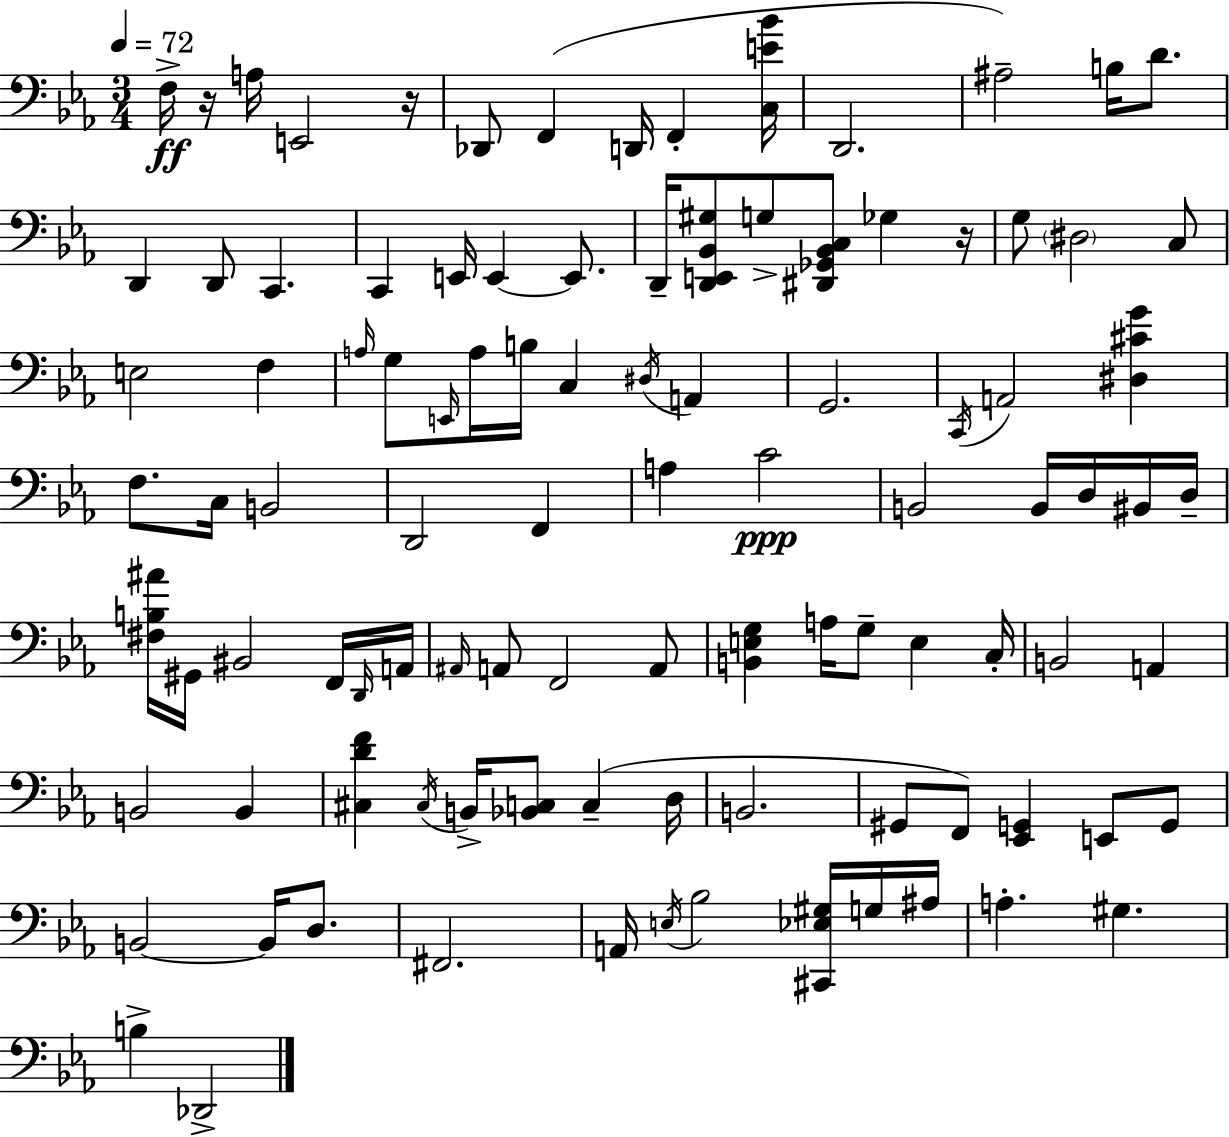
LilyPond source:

{
  \clef bass
  \numericTimeSignature
  \time 3/4
  \key ees \major
  \tempo 4 = 72
  f16->\ff r16 a16 e,2 r16 | des,8 f,4( d,16 f,4-. <c e' bes'>16 | d,2. | ais2--) b16 d'8. | \break d,4 d,8 c,4. | c,4 e,16 e,4~ e,8. | d,16-- <d, e, bes, gis>8 g8-> <dis, ges, bes, c>8 ges4 r16 | g8 \parenthesize dis2 c8 | \break e2 f4 | \grace { a16 } g8 \grace { e,16 } a16 b16 c4 \acciaccatura { dis16 } a,4 | g,2. | \acciaccatura { c,16 } a,2 <dis cis' g'>4 | \break f8. c16 b,2 | d,2 f,4 | a4 c'2\ppp | b,2 b,16 d16 bis,16 d16-- | \break <fis b ais'>16 gis,16 bis,2 f,16 \grace { d,16 } a,16 | \grace { ais,16 } a,8 f,2 a,8 | <b, e g>4 a16 g8-- e4 c16-. | b,2 a,4 | \break b,2 b,4 | <cis d' f'>4 \acciaccatura { cis16 } b,16-> <bes, c>8 c4--( d16 | b,2. | gis,8 f,8) <ees, g,>4 e,8 g,8 | \break b,2~ b,16 d8. | fis,2. | a,16 \acciaccatura { e16 } bes2 <cis, ees gis>16 g16 ais16 | a4.-. gis4. | \break b4-> des,2-> | \bar "|."
}